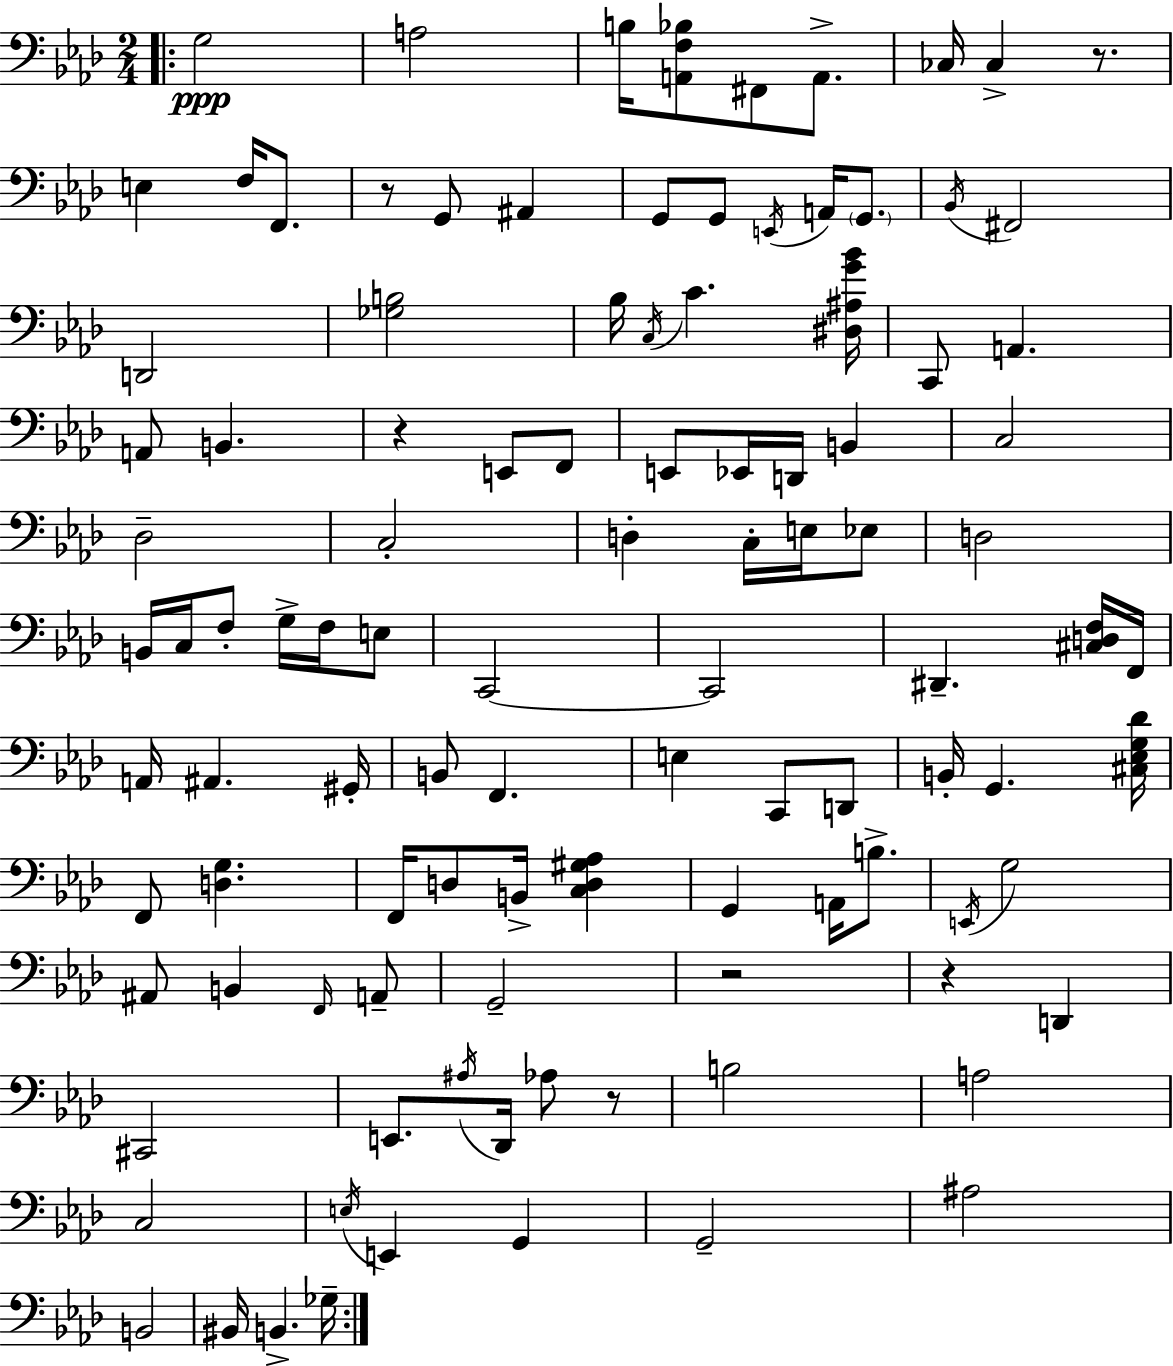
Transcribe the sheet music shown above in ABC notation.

X:1
T:
M:2/4
L:1/8
K:Ab clef=bass
|: !ppp!G,4 | =A,4 | =B,/2 [=A,,F,_B,] ^F,, !accent!=A,,3/2 | _C,/2 !accent!_C,2 z3/2 |
=E,2 F,/2 F,,3/2 | z G,, ^A,,2 | G,, G,, {/=E,,/2} =A,,/2 G,,3/2 | {/B,,/2} ^F,,4 |
=D,,4 | [_G,=B,]4 | B,/2 {/C,/2} C3 [^D,^A,GB]/2 | C,, =A,,3 |
=A,, =B,,3 | z2 =E,, F,, | =E,, _E,,/2 =D,,/2 =B,,2 | C,4 |
!tenuto!D,4 | .C,4 | .=D,2 .C,/2 =E,/2 _E, | =D,4 |
=B,,/2 C,/2 .F, !accent!G,/2 F,/2 =E, | C,,4- | C,,4 | !tenuto!^D,,3 [^C,=D,F,]/2 F,,/2 |
=A,,/2 ^A,,3 .^G,,/2 | =B,, F,,3 | =E,2 C,, =D,, | .=B,,/2 G,,3 [^C,E,G,D]/2 |
F,, [=D,G,]3 | F,,/2 =D, !accent!=B,,/2 [C,=D,^G,A,]2 | G,,2 =A,,/2 !accent!=B,3/2 | {/=E,,/2} G,4 |
^A,, =B,,2 {F,,/2} !tenuto!=A,, | !tenuto!G,,4 | z4 | z2 =D,,2 |
^C,,4 | =E,,3/2 {/^A,/2} D,,/2 _A, z | =B,4 | =A,4 |
C,4 | {/=E,/2} =E,,2 G,,2 | !tenuto!G,,4 | ^A,4 |
=B,,4 | ^B,,/2 !accent!=B,,3 !tenuto!_G,/2 :|